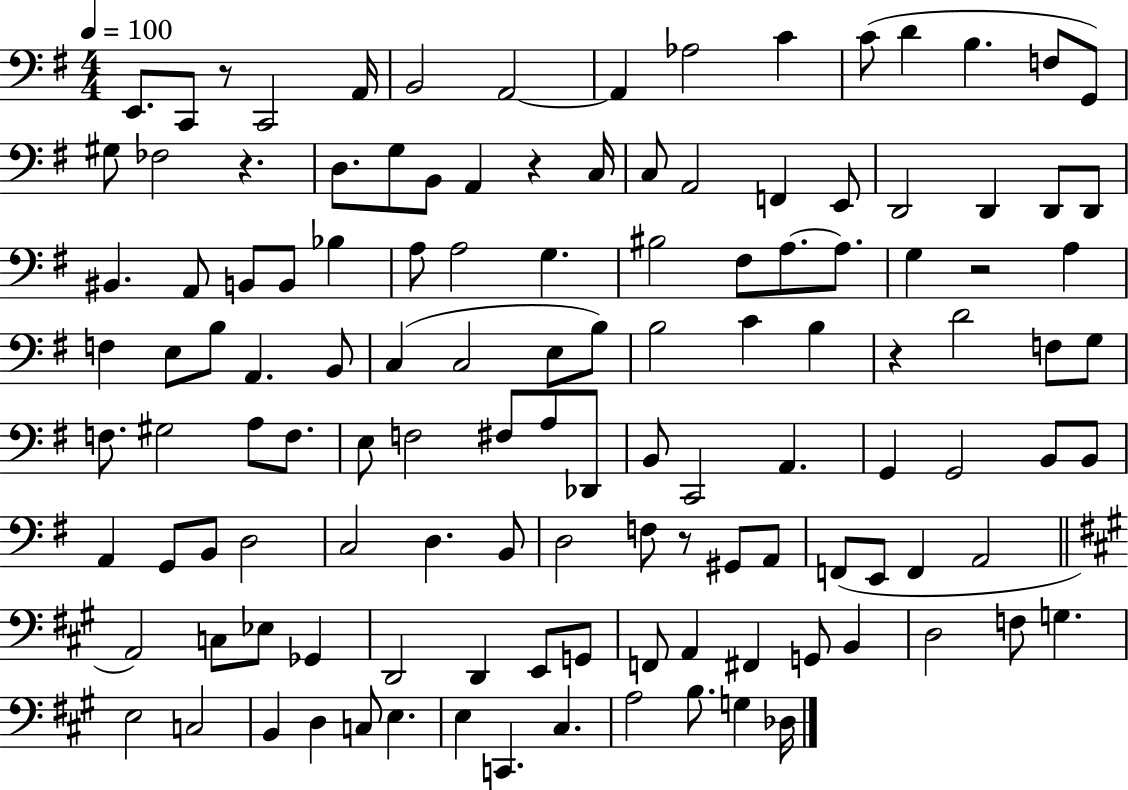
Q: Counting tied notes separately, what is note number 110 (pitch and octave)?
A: C3